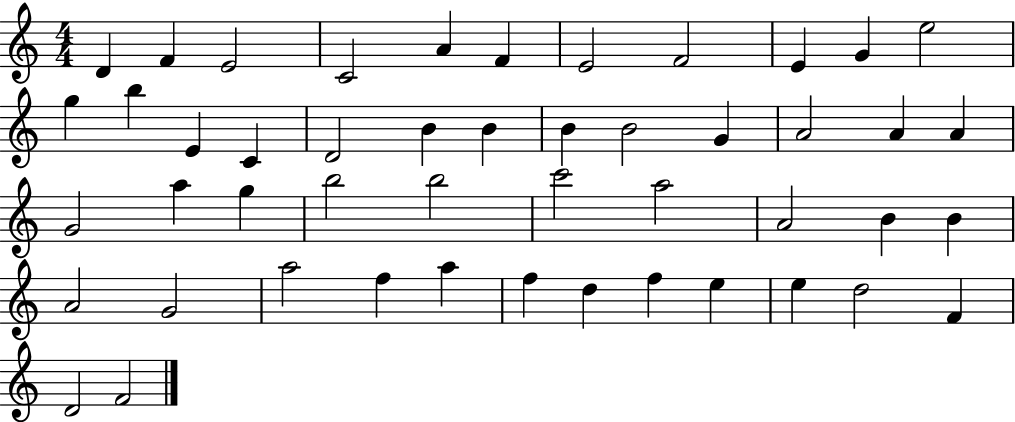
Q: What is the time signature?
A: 4/4